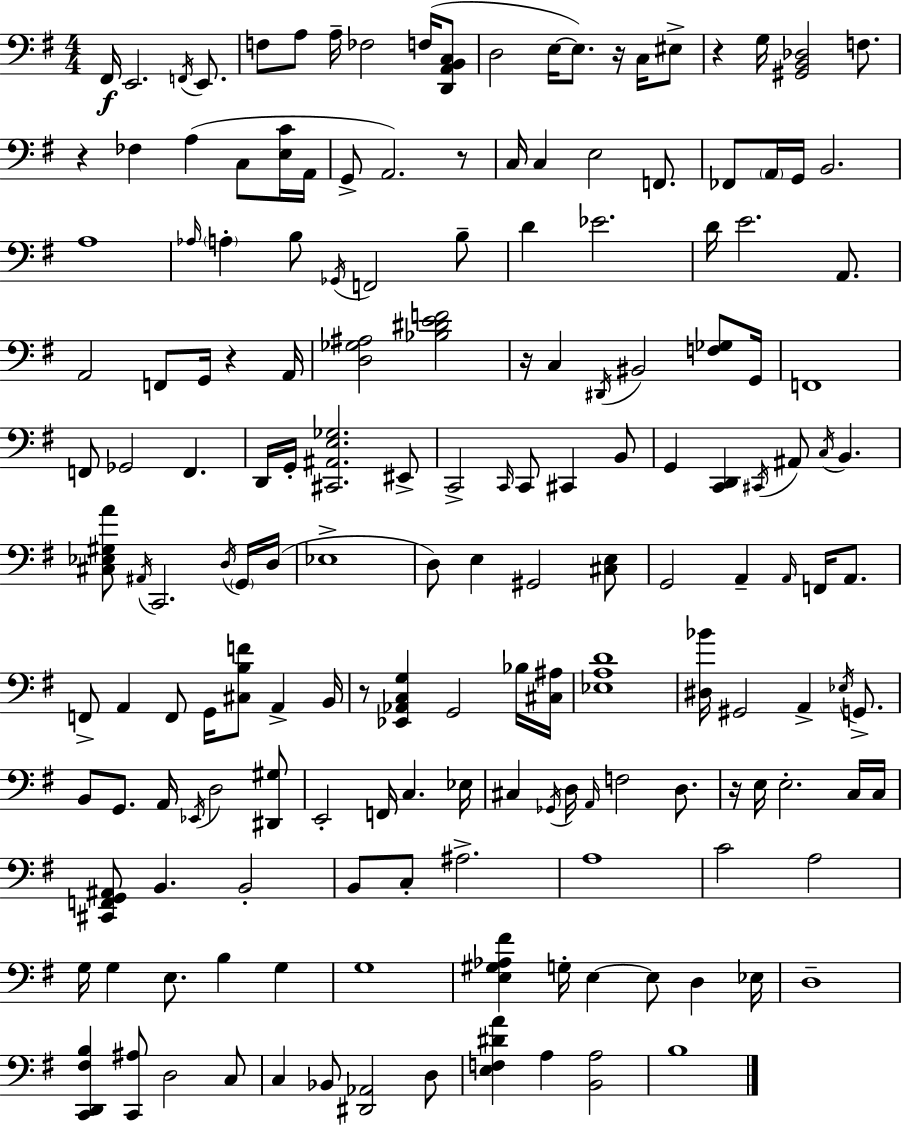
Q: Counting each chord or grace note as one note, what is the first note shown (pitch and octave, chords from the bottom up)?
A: F#2